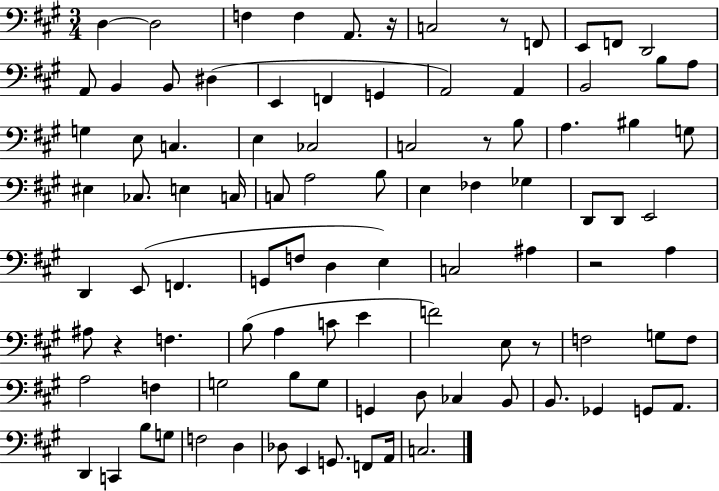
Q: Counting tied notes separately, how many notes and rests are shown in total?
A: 97